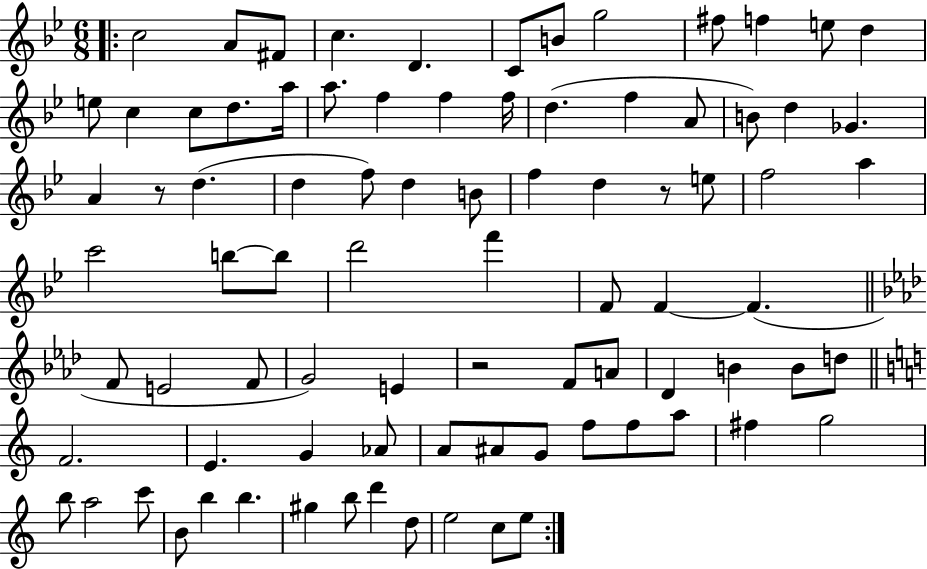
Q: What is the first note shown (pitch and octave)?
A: C5